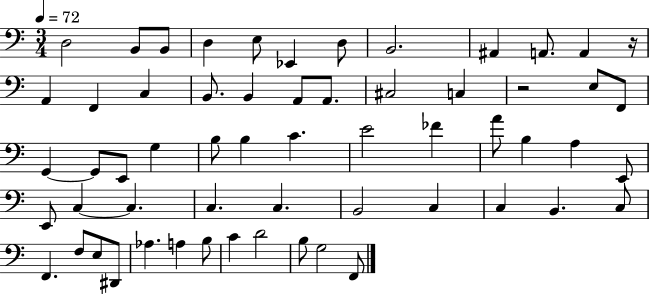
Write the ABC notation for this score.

X:1
T:
M:3/4
L:1/8
Q:1/4=72
K:C clef=bass
D,4 B,, B,, | D,2 E, _E,,2 D, | B,,6 | ^A,,2 =A,,3/2 =A,,2 z/2 |
A,,2 F,,2 C,2 | B,,3/2 B,,2 A,, A,,3/2 | ^C,4 =C,2 | z4 E, F,, |
G,,2- G,, E,, G,2 | B, B,2 C3 | E4 _F2 | A B,2 A,2 E,, |
E,, C,2- C,3 | C,3 C,3 | B,,4 C,2 | C,2 B,,3 C, |
F,,3 F, E, ^D,, | _A,3 =A,2 B, | C2 D4 | B, G,4 F,, |]